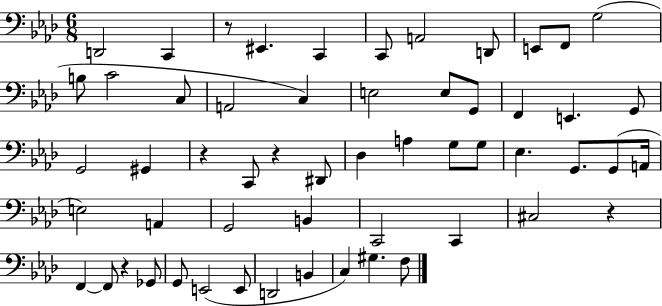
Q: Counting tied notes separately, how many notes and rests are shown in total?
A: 56